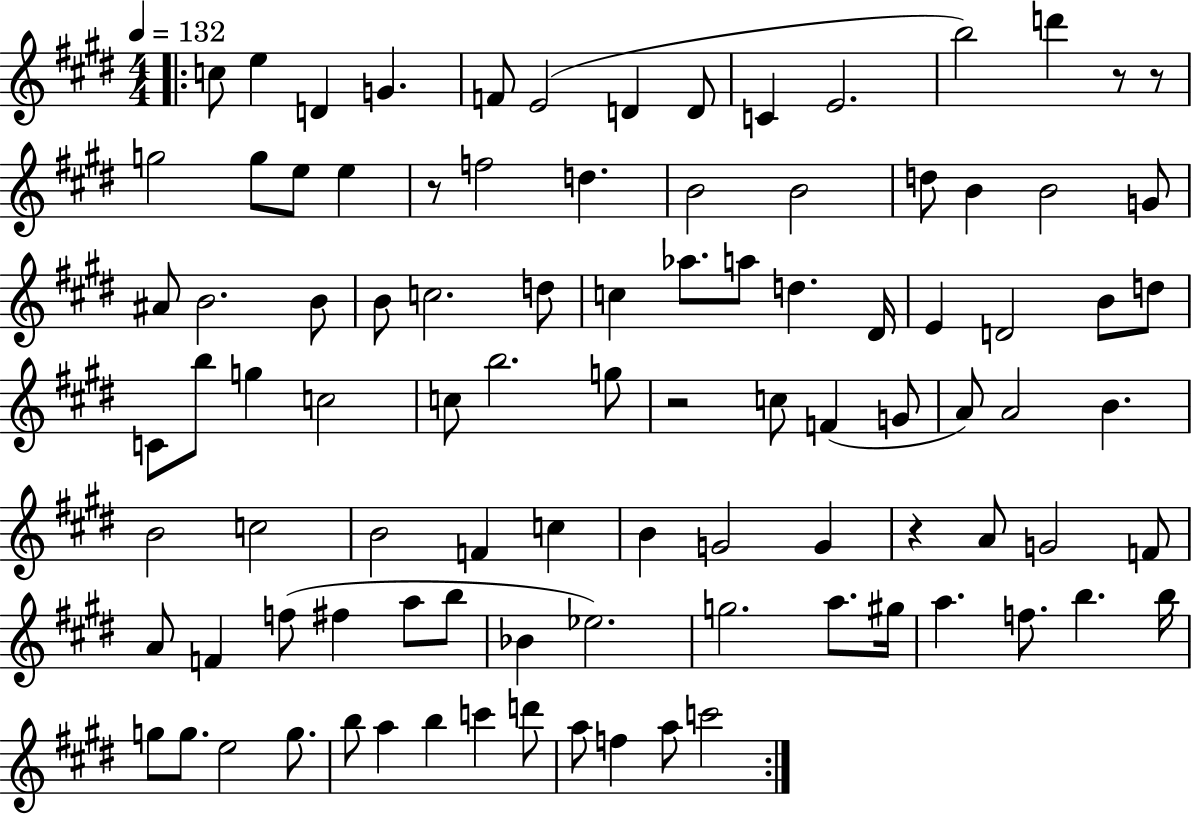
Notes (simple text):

C5/e E5/q D4/q G4/q. F4/e E4/h D4/q D4/e C4/q E4/h. B5/h D6/q R/e R/e G5/h G5/e E5/e E5/q R/e F5/h D5/q. B4/h B4/h D5/e B4/q B4/h G4/e A#4/e B4/h. B4/e B4/e C5/h. D5/e C5/q Ab5/e. A5/e D5/q. D#4/s E4/q D4/h B4/e D5/e C4/e B5/e G5/q C5/h C5/e B5/h. G5/e R/h C5/e F4/q G4/e A4/e A4/h B4/q. B4/h C5/h B4/h F4/q C5/q B4/q G4/h G4/q R/q A4/e G4/h F4/e A4/e F4/q F5/e F#5/q A5/e B5/e Bb4/q Eb5/h. G5/h. A5/e. G#5/s A5/q. F5/e. B5/q. B5/s G5/e G5/e. E5/h G5/e. B5/e A5/q B5/q C6/q D6/e A5/e F5/q A5/e C6/h